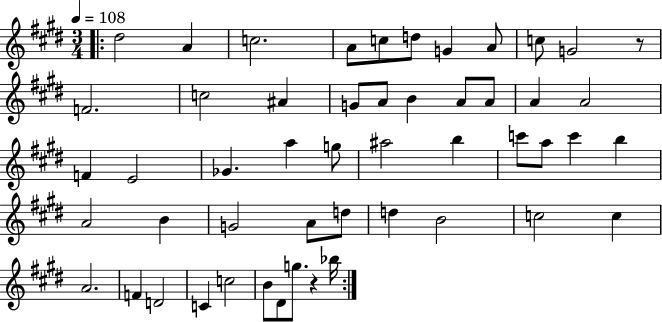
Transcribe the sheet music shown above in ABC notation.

X:1
T:
M:3/4
L:1/8
Q:1/4=108
K:E
|: d4 A2 | =c6 | A =c =d =G2 A | =c =G4 z |
=F6 | =c4 ^A2 | =G A B2 A A | A2 A4 |
=F2 E4 | _G3 a2 =g | ^a4 b2 | =c' a =c'2 b2 |
A4 B2 | =G4 A =d | =d2 B4 | =c4 =c2 |
A6 | =F2 =D4 | =C2 =c4 | B D =g3/2 z2 _b/2 :|